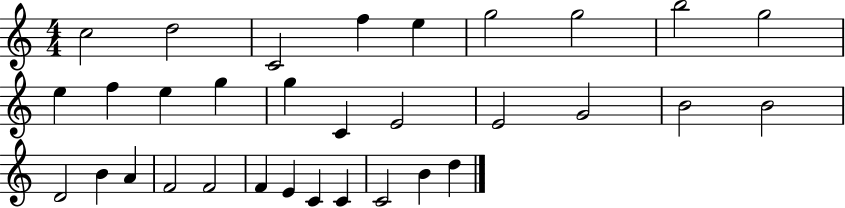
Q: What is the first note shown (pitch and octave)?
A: C5